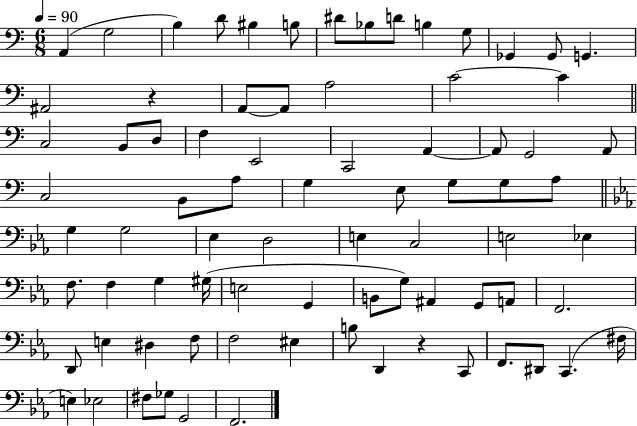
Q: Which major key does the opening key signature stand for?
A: C major